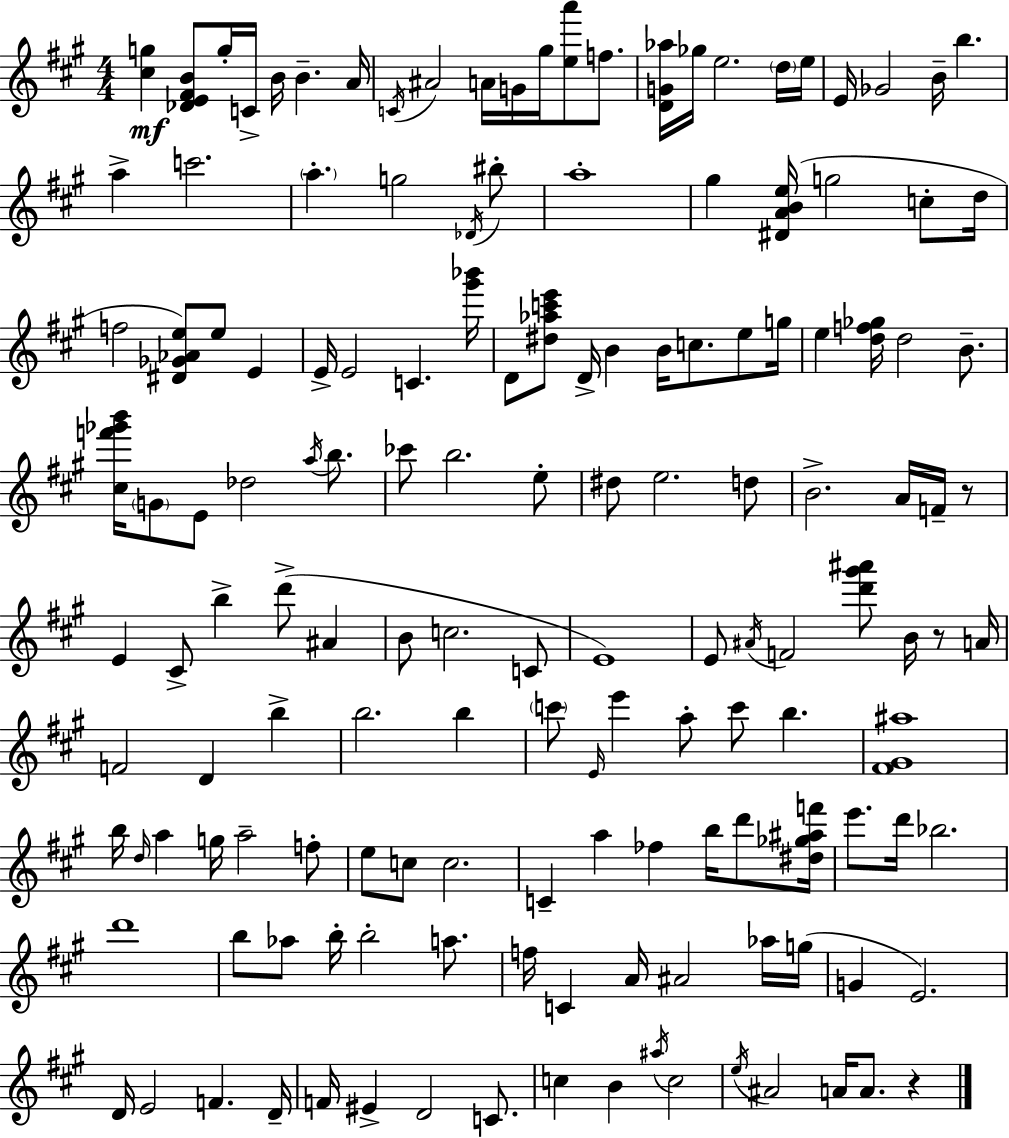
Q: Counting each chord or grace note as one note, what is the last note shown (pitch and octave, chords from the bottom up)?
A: A4